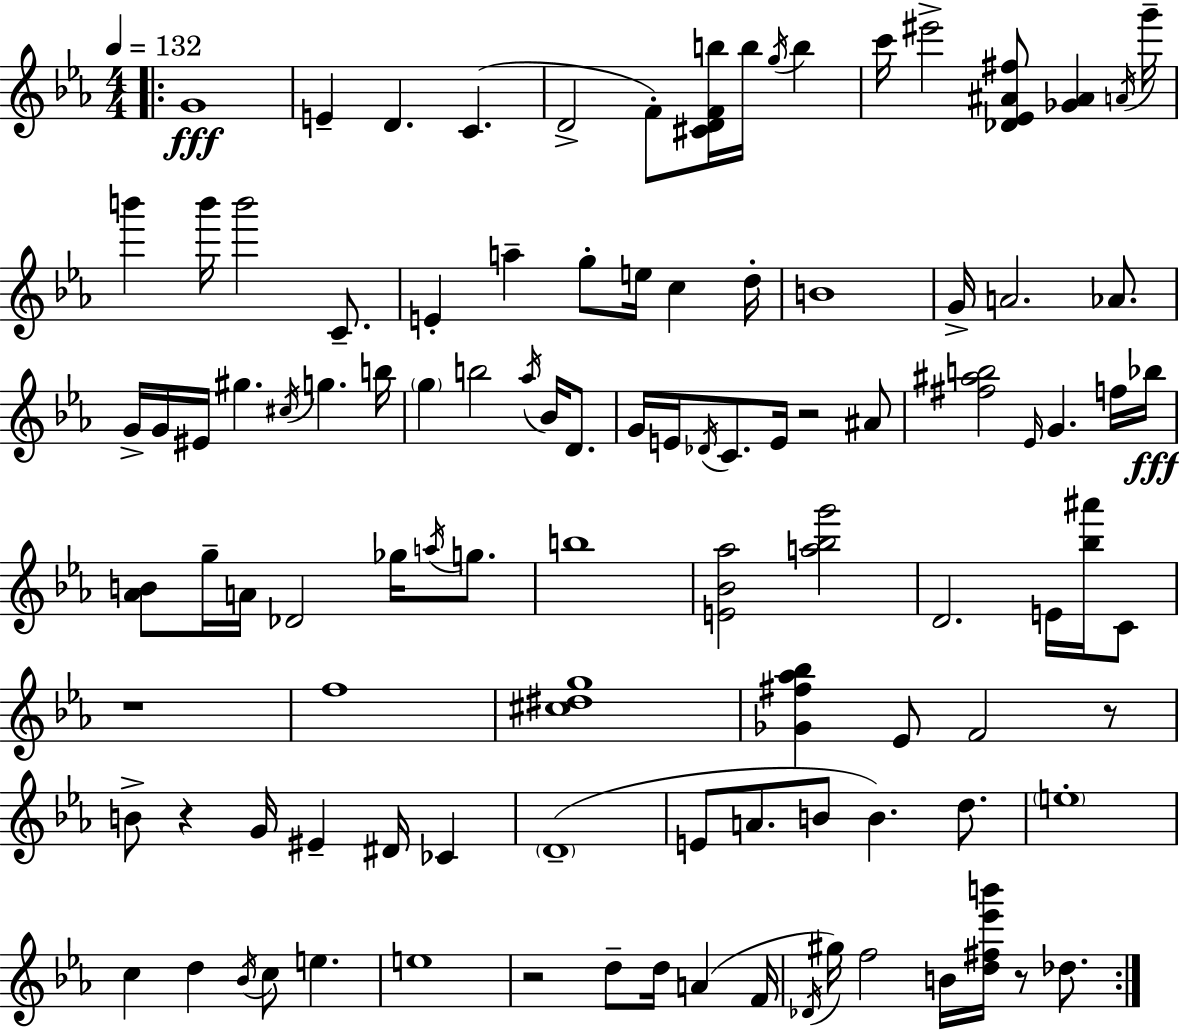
X:1
T:
M:4/4
L:1/8
Q:1/4=132
K:Eb
|: !fff!G8 | !tenuto!=E2 D3 (C3 | !accent!D4 .F) [^CDF=b]/2 =b/2 {/g/2} =b2 | c'/2 !accent!^e'4 [_D_E^A^f] [_G^A]2 {/=A/2} !tenuto!=g'/2 |
=b'2 =b'/2 =b'4 !tenuto!C3/2 | .=E2 !tenuto!=a2 .g =e/2 c2 .d/2 | =B8 | !accent!G/2 =A6 _A3/2 |
!accent!G/2 G/2 ^E/2 ^g3 {/^c/2} =g3 =b/2 | g2 =b4 {/a/2} _B/2 D3/2 | G/2 =E/2 {/_D/2} C3/2 =E/2 z4 ^A | [^f^a=b]4 {E/2} G3 =f/2 !fff!_b/2 |
[A=B] !tenuto!g/2 =A/2 _D4 _g/2 {/=a/2} =g3/2 | =b8 | [=EBa]4 [=abg']4 | D6 =E/2 [b^a']/2 C |
z8 | f8 | [^c^dg]8 | [_G^fab]2 E =F4 z |
!accent!=B z2 G/2 !tenuto!^E2 ^D/2 _C2 | (!tenuto!D8 | =E =A3/2 =B =B3) d3/2 | .=e8 |
c2 d2 {/B/2} c =e3 | =e8 | z4 !tenuto!d d/2 (=A2 F/2 | {/_D/2} ^g/2) f4 =B/2 [=d^fe'=b']/2 z _d3/2 :|